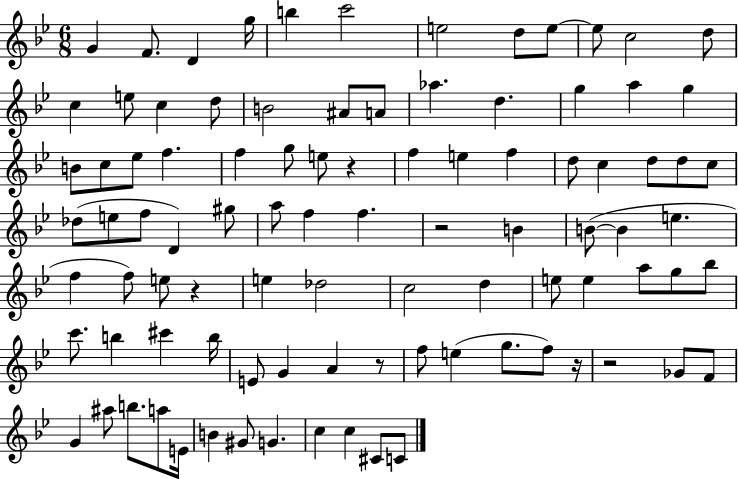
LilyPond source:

{
  \clef treble
  \numericTimeSignature
  \time 6/8
  \key bes \major
  g'4 f'8. d'4 g''16 | b''4 c'''2 | e''2 d''8 e''8~ | e''8 c''2 d''8 | \break c''4 e''8 c''4 d''8 | b'2 ais'8 a'8 | aes''4. d''4. | g''4 a''4 g''4 | \break b'8 c''8 ees''8 f''4. | f''4 g''8 e''8 r4 | f''4 e''4 f''4 | d''8 c''4 d''8 d''8 c''8 | \break des''8( e''8 f''8 d'4) gis''8 | a''8 f''4 f''4. | r2 b'4 | b'8~( b'4 e''4. | \break f''4 f''8) e''8 r4 | e''4 des''2 | c''2 d''4 | e''8 e''4 a''8 g''8 bes''8 | \break c'''8. b''4 cis'''4 b''16 | e'8 g'4 a'4 r8 | f''8 e''4( g''8. f''8) r16 | r2 ges'8 f'8 | \break g'4 ais''8 b''8. a''8 e'16 | b'4 gis'8 g'4. | c''4 c''4 cis'8 c'8 | \bar "|."
}